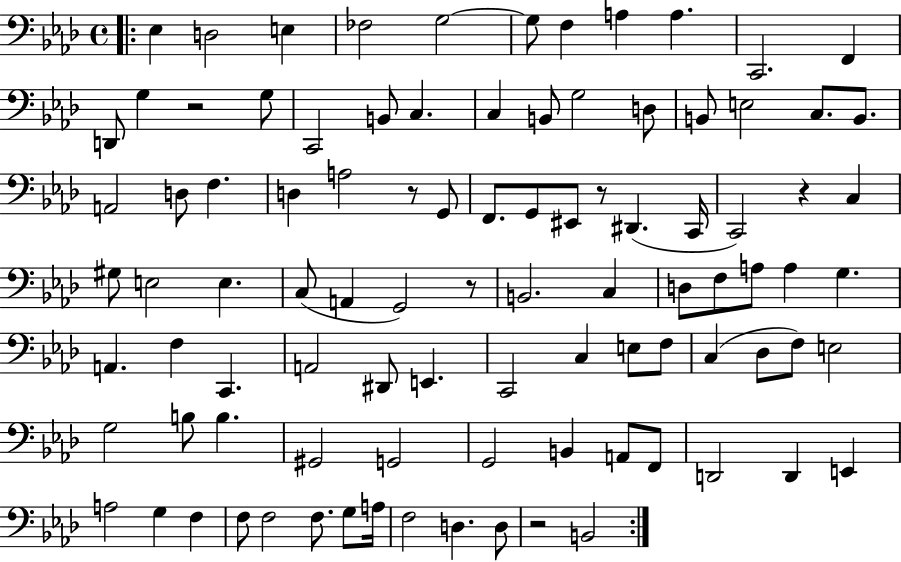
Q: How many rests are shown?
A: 6